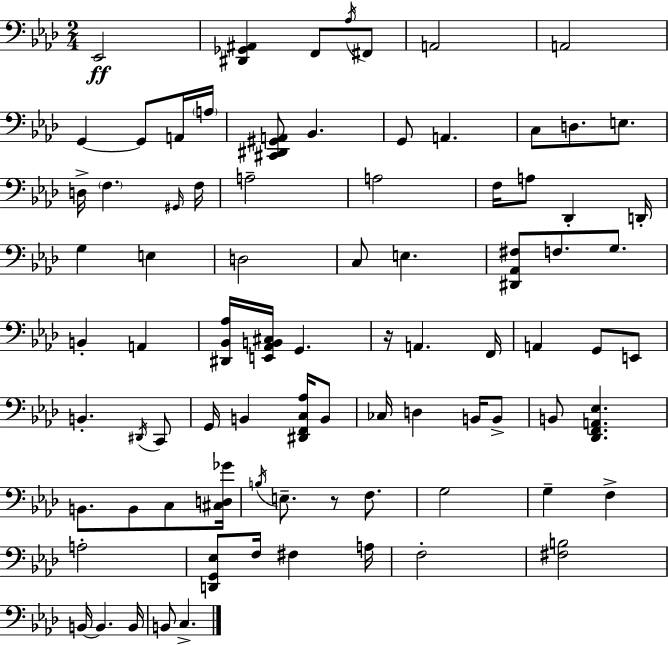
Eb2/h [D#2,Gb2,A#2]/q F2/e {Ab3/s} F#2/e A2/h A2/h G2/q G2/e A2/s A3/s [C#2,D#2,G#2,A2]/e Bb2/q. G2/e A2/q. C3/e D3/e. E3/e. D3/s F3/q. {G#2/s} F3/s A3/h A3/h F3/s A3/e Db2/q D2/s G3/q E3/q D3/h C3/e E3/q. [D#2,Ab2,F#3]/e F3/e. G3/e. B2/q A2/q [D#2,Bb2,Ab3]/s [E2,Ab2,B2,C#3]/s G2/q. R/s A2/q. F2/s A2/q G2/e E2/e B2/q. {D#2/s} C2/e G2/s B2/q [D#2,F2,C3,Ab3]/s B2/e Cb3/s D3/q B2/s B2/e B2/e [Db2,F2,A2,Eb3]/q. B2/e. B2/e C3/e [C#3,D3,Gb4]/s {B3/s} E3/e. R/e F3/e. G3/h G3/q F3/q A3/h [D2,G2,Eb3]/e F3/s F#3/q A3/s F3/h [F#3,B3]/h B2/s B2/q. B2/s B2/e C3/q.